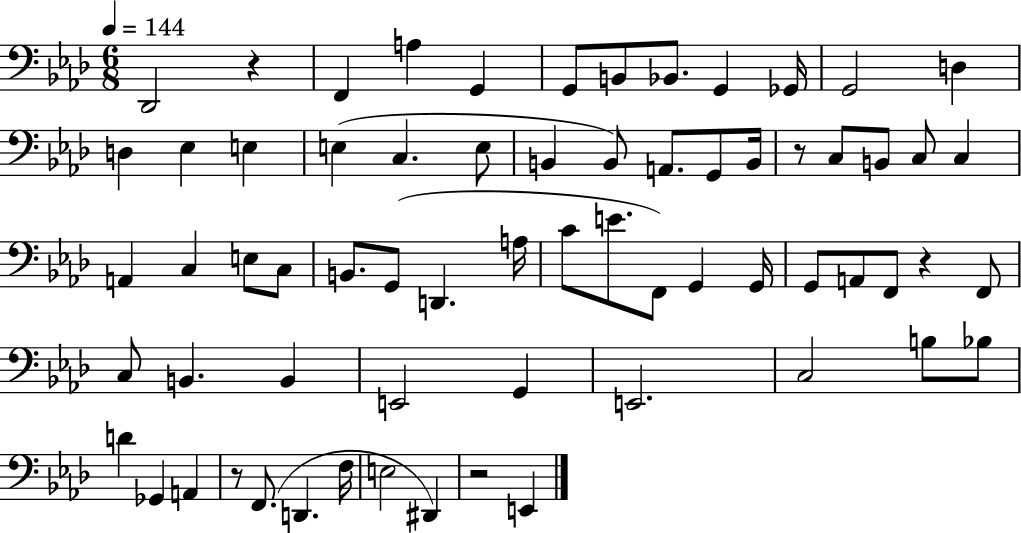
Db2/h R/q F2/q A3/q G2/q G2/e B2/e Bb2/e. G2/q Gb2/s G2/h D3/q D3/q Eb3/q E3/q E3/q C3/q. E3/e B2/q B2/e A2/e. G2/e B2/s R/e C3/e B2/e C3/e C3/q A2/q C3/q E3/e C3/e B2/e. G2/e D2/q. A3/s C4/e E4/e. F2/e G2/q G2/s G2/e A2/e F2/e R/q F2/e C3/e B2/q. B2/q E2/h G2/q E2/h. C3/h B3/e Bb3/e D4/q Gb2/q A2/q R/e F2/e. D2/q. F3/s E3/h D#2/q R/h E2/q